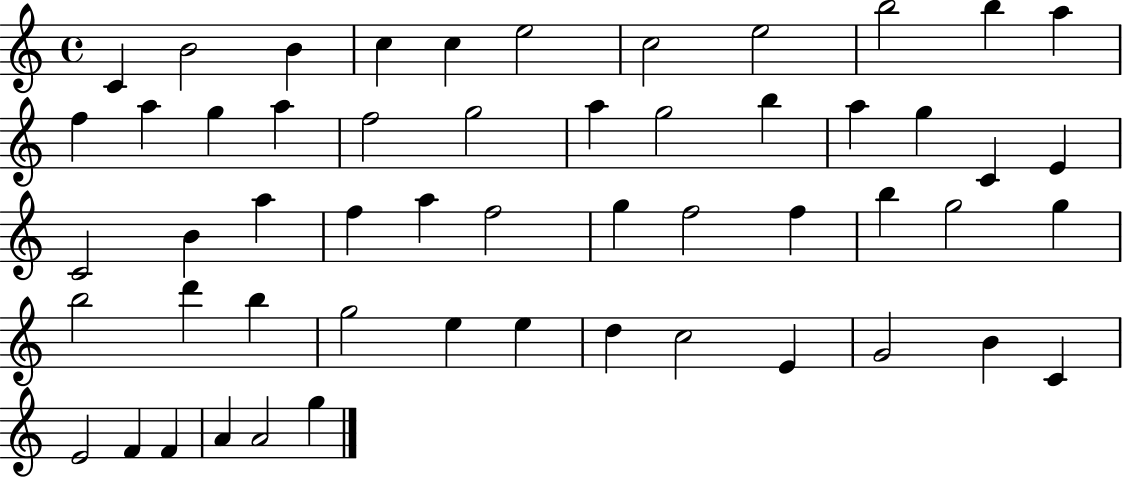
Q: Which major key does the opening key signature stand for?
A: C major